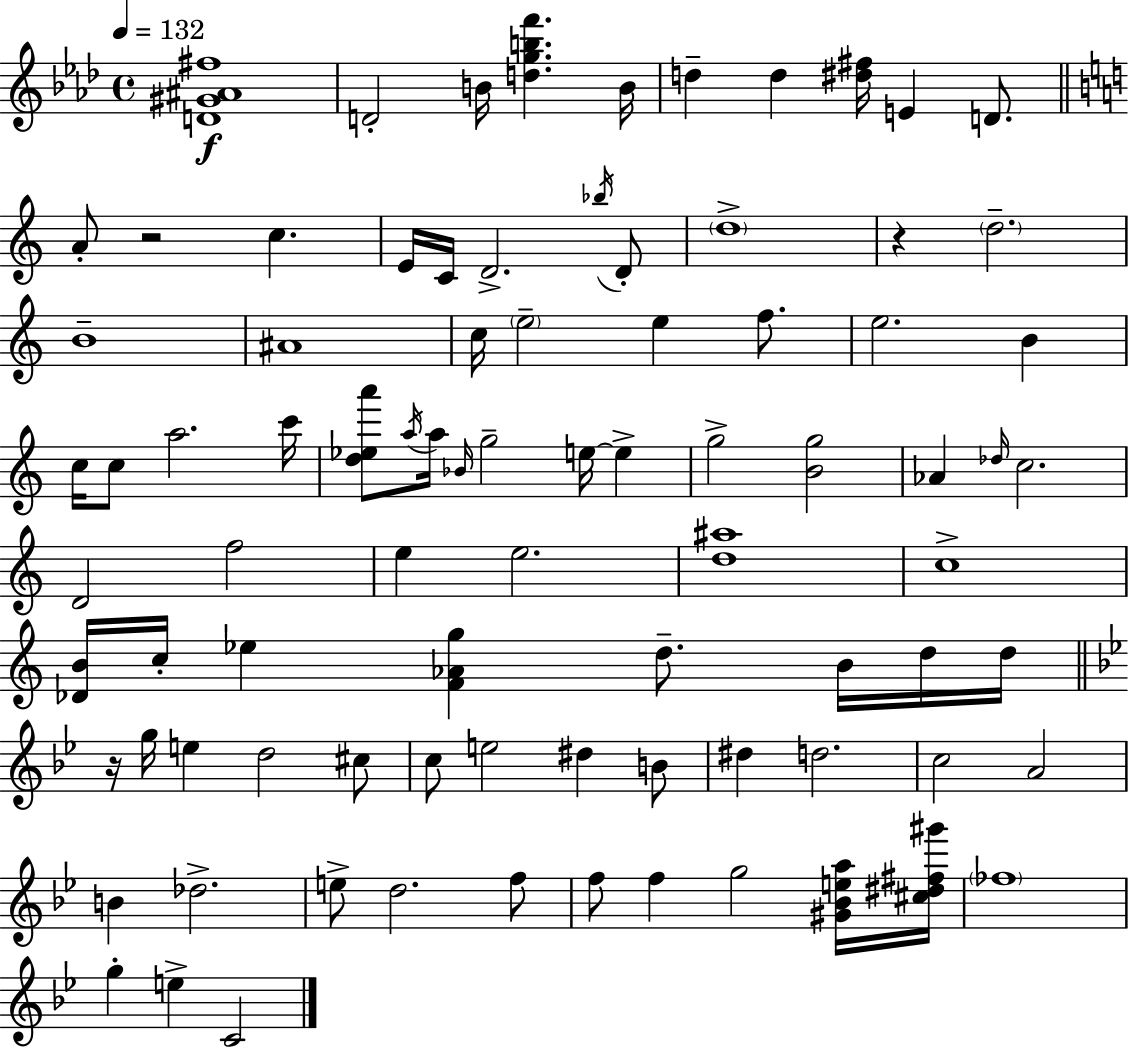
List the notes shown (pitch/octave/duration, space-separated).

[D4,G#4,A#4,F#5]/w D4/h B4/s [D5,G5,B5,F6]/q. B4/s D5/q D5/q [D#5,F#5]/s E4/q D4/e. A4/e R/h C5/q. E4/s C4/s D4/h. {Bb5/s} D4/e D5/w R/q D5/h. B4/w A#4/w C5/s E5/h E5/q F5/e. E5/h. B4/q C5/s C5/e A5/h. C6/s [D5,Eb5,A6]/e {A5/s} A5/s {Bb4/s} G5/h E5/s E5/q G5/h [B4,G5]/h Ab4/q {Db5/s} C5/h. D4/h F5/h E5/q E5/h. [D5,A#5]/w C5/w [Db4,B4]/s C5/s Eb5/q [F4,Ab4,G5]/q D5/e. B4/s D5/s D5/s R/s G5/s E5/q D5/h C#5/e C5/e E5/h D#5/q B4/e D#5/q D5/h. C5/h A4/h B4/q Db5/h. E5/e D5/h. F5/e F5/e F5/q G5/h [G#4,Bb4,E5,A5]/s [C#5,D#5,F#5,G#6]/s Fb5/w G5/q E5/q C4/h